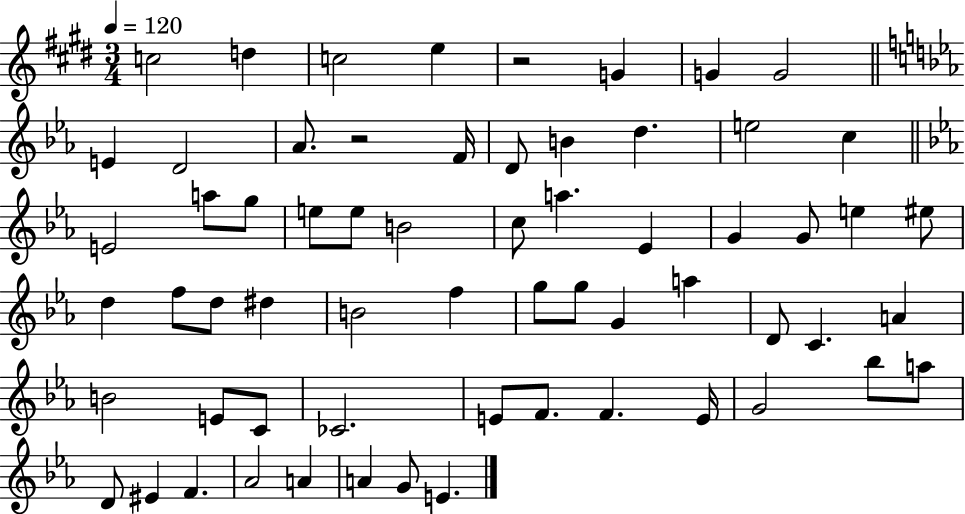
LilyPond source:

{
  \clef treble
  \numericTimeSignature
  \time 3/4
  \key e \major
  \tempo 4 = 120
  c''2 d''4 | c''2 e''4 | r2 g'4 | g'4 g'2 | \break \bar "||" \break \key c \minor e'4 d'2 | aes'8. r2 f'16 | d'8 b'4 d''4. | e''2 c''4 | \break \bar "||" \break \key ees \major e'2 a''8 g''8 | e''8 e''8 b'2 | c''8 a''4. ees'4 | g'4 g'8 e''4 eis''8 | \break d''4 f''8 d''8 dis''4 | b'2 f''4 | g''8 g''8 g'4 a''4 | d'8 c'4. a'4 | \break b'2 e'8 c'8 | ces'2. | e'8 f'8. f'4. e'16 | g'2 bes''8 a''8 | \break d'8 eis'4 f'4. | aes'2 a'4 | a'4 g'8 e'4. | \bar "|."
}